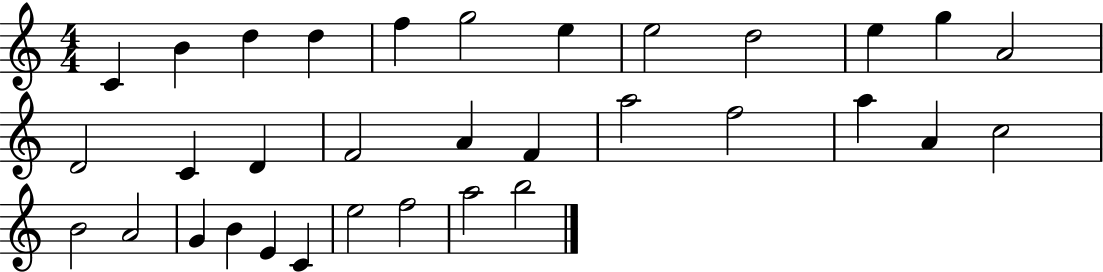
{
  \clef treble
  \numericTimeSignature
  \time 4/4
  \key c \major
  c'4 b'4 d''4 d''4 | f''4 g''2 e''4 | e''2 d''2 | e''4 g''4 a'2 | \break d'2 c'4 d'4 | f'2 a'4 f'4 | a''2 f''2 | a''4 a'4 c''2 | \break b'2 a'2 | g'4 b'4 e'4 c'4 | e''2 f''2 | a''2 b''2 | \break \bar "|."
}